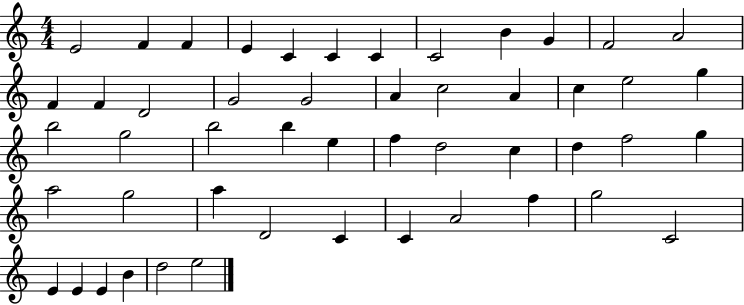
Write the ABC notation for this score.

X:1
T:
M:4/4
L:1/8
K:C
E4 F2 F2 | E2 C2 C2 C2 | C4 B2 G2 | F4 A4 |
F2 F2 D4 | G4 G4 | A2 c4 A2 | c2 e4 g2 |
b4 g4 | b4 b2 e2 | f2 d4 c2 | d2 f4 g2 |
a4 g4 | a2 D4 C2 | C2 A4 f2 | g4 C4 |
E2 E2 E2 B2 | d4 e4 |]